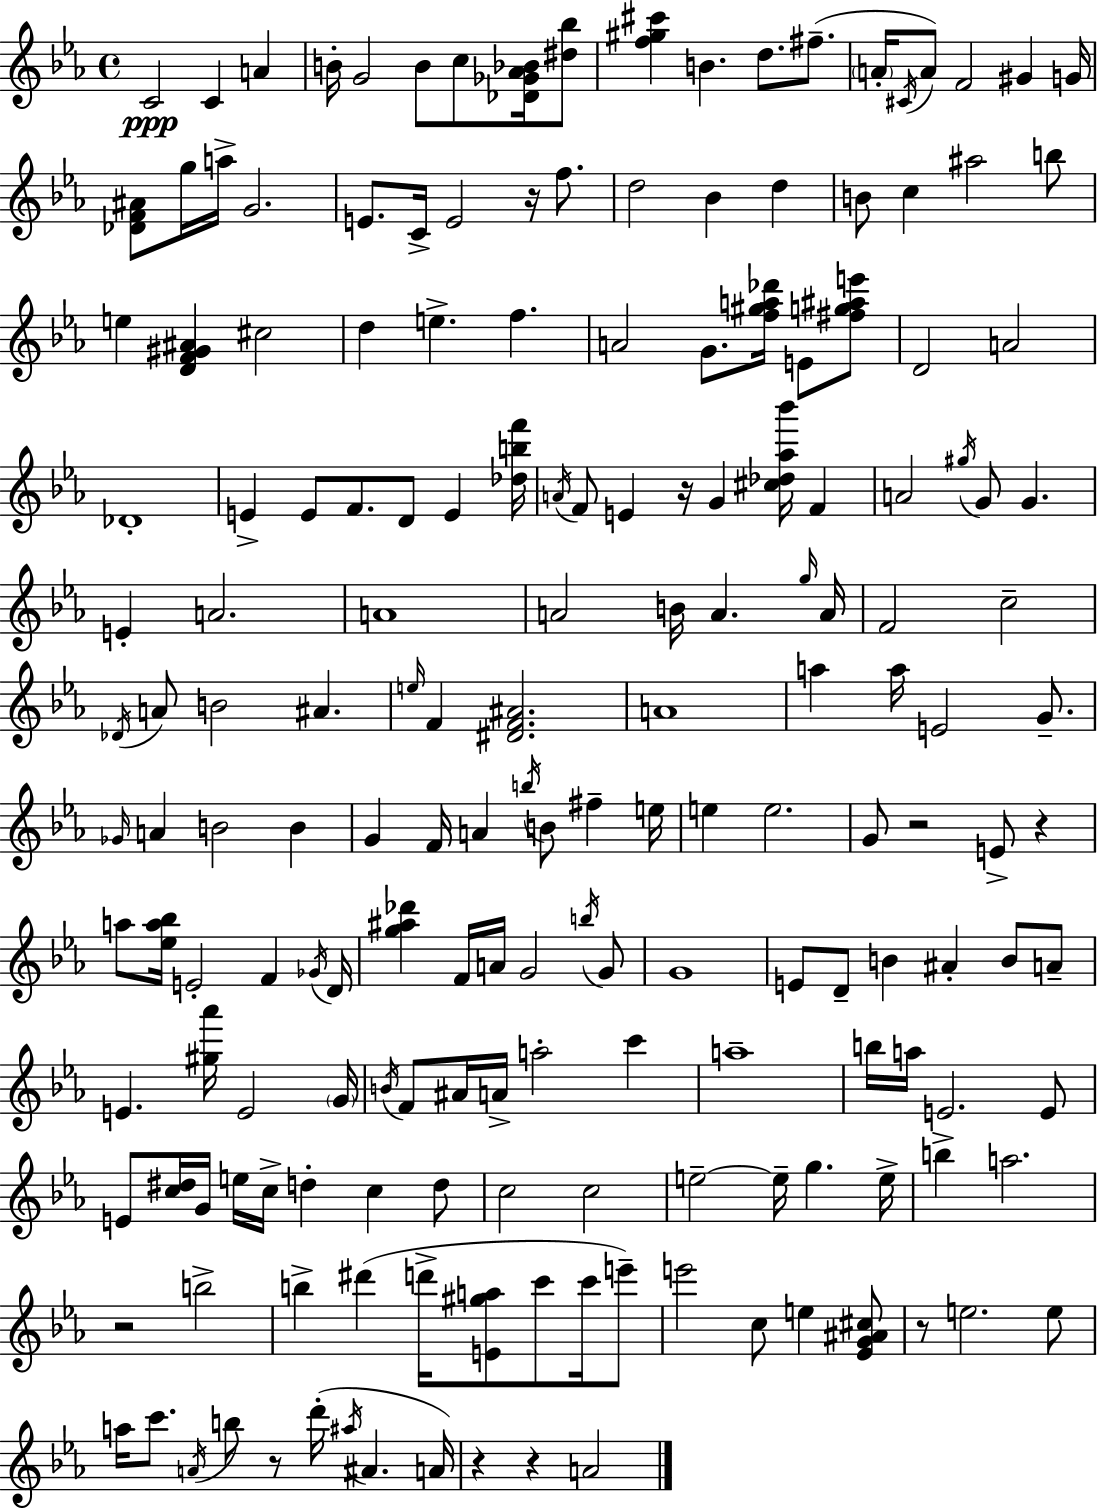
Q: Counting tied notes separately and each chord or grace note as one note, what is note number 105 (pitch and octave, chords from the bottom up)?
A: F4